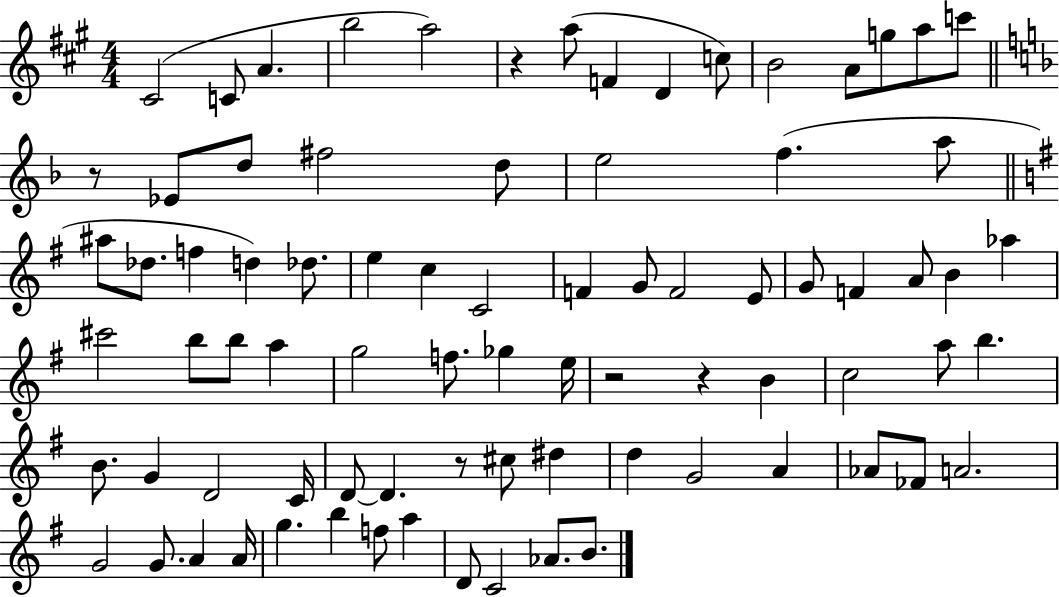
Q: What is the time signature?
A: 4/4